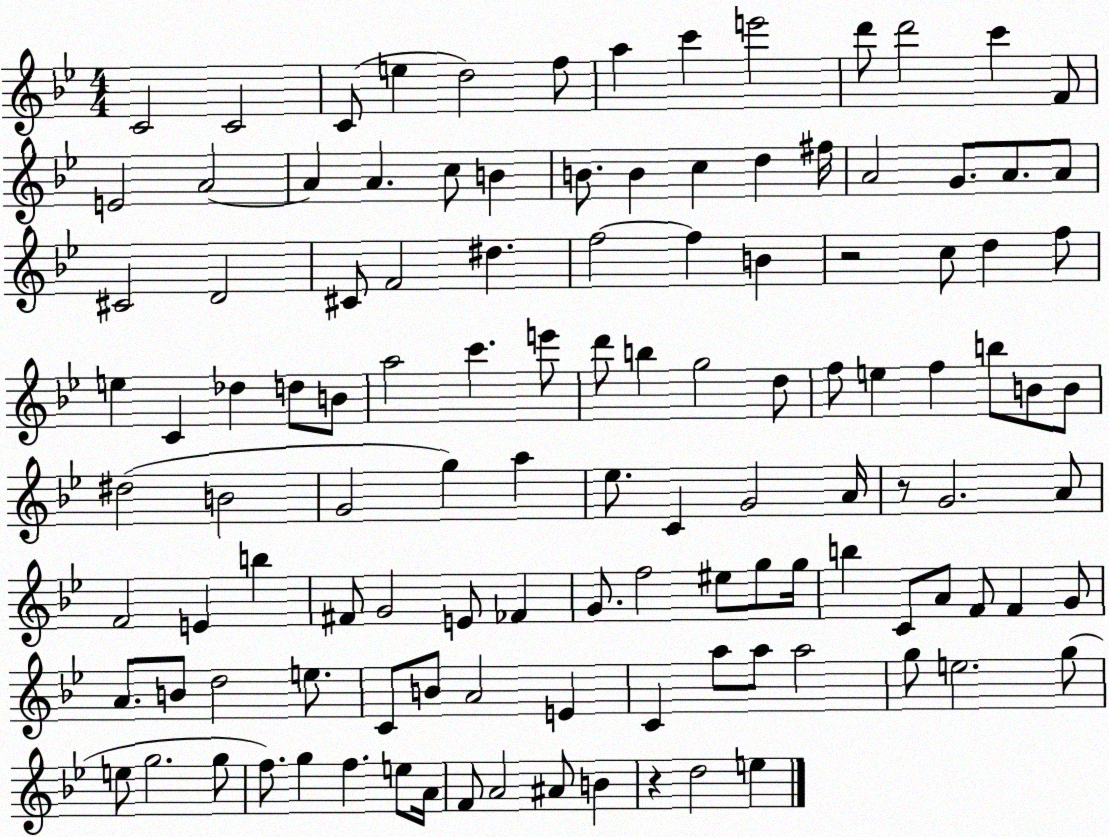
X:1
T:
M:4/4
L:1/8
K:Bb
C4 C4 | (C =e2 d4) f | a2 c'2 =e'4 | d' d'4 c'2 F |
=E4 A4- | A2 A3 c =B2 | =B3/2 =B2 c2 d2 ^f/2 | A4 G3/2 A3/2 A |
^C4 D4 | ^C F4 ^d3 | f4- f2 =B2 | z4 c d2 f |
=e2 C2 _d2 =d =B | a4 c'3 =e' | d' =b2 g4 d | f =e2 f2 =b =B =B |
(^d4 =B4 | G4 g2) a2 | e3/2 C2 G4 A/2 | z G6 A |
F4 =E2 =b2 | ^F G4 =E _F2 | G3/2 f4 ^e g g/2 | =b2 C A F F2 G |
A3/2 =B d4 =e3/2 | C =B A4 =E2 | C2 a a a4 | g =e6 (g |
=e g6 g | f3/2) g2 f3 =e A/2 | F A4 ^A =B2 | z2 d4 =e2 |]